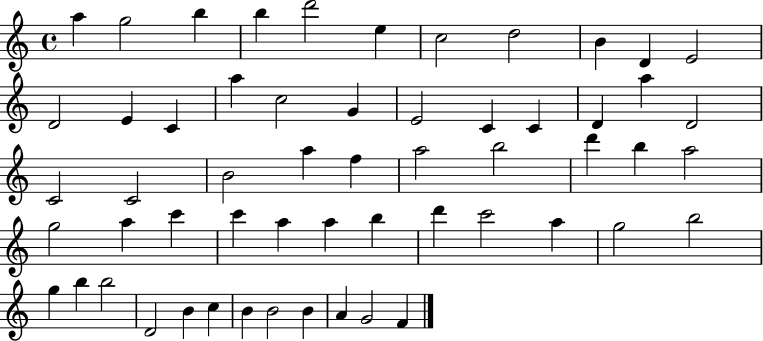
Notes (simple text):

A5/q G5/h B5/q B5/q D6/h E5/q C5/h D5/h B4/q D4/q E4/h D4/h E4/q C4/q A5/q C5/h G4/q E4/h C4/q C4/q D4/q A5/q D4/h C4/h C4/h B4/h A5/q F5/q A5/h B5/h D6/q B5/q A5/h G5/h A5/q C6/q C6/q A5/q A5/q B5/q D6/q C6/h A5/q G5/h B5/h G5/q B5/q B5/h D4/h B4/q C5/q B4/q B4/h B4/q A4/q G4/h F4/q